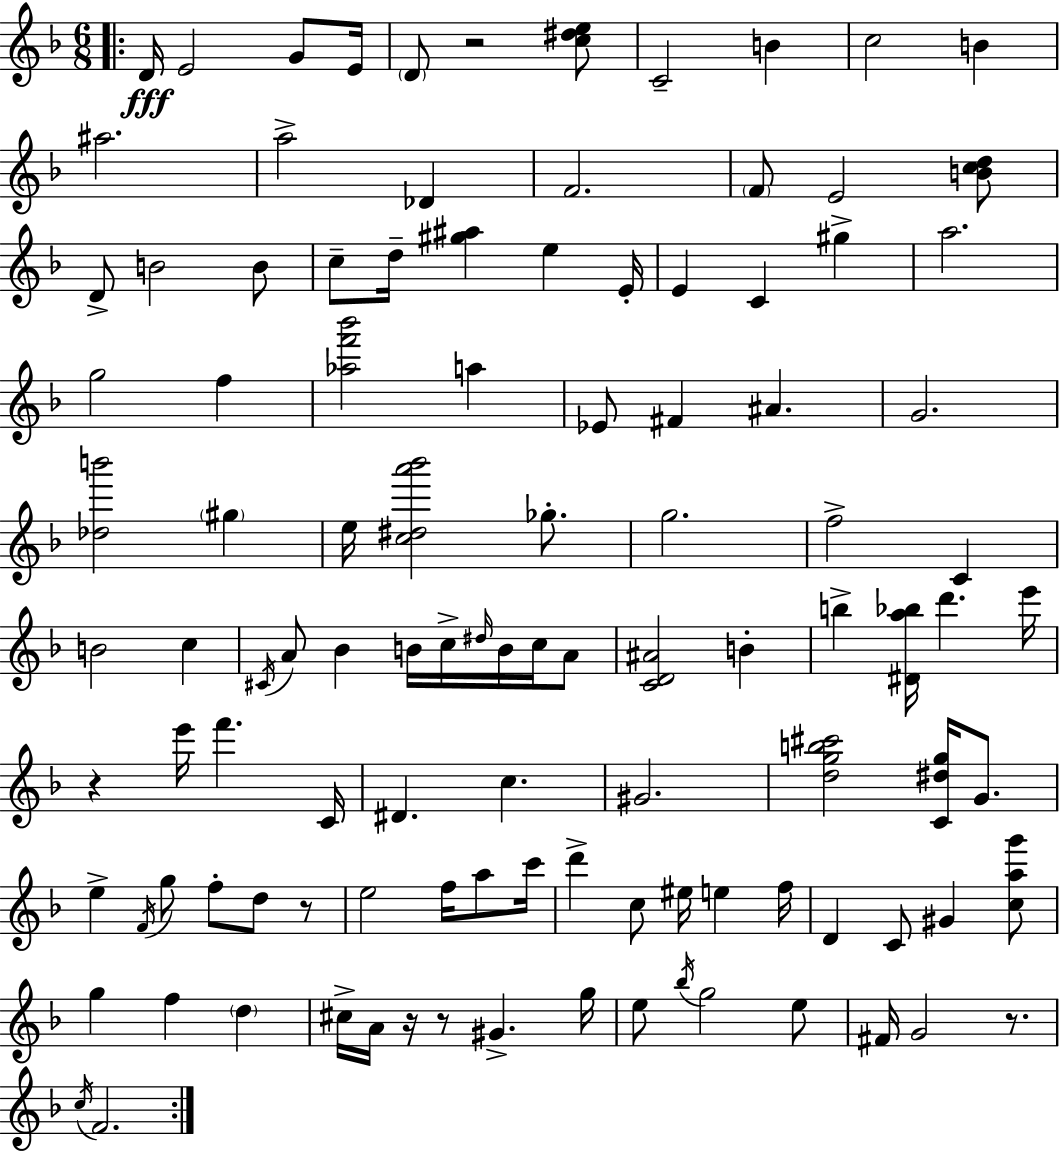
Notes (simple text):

D4/s E4/h G4/e E4/s D4/e R/h [C5,D#5,E5]/e C4/h B4/q C5/h B4/q A#5/h. A5/h Db4/q F4/h. F4/e E4/h [B4,C5,D5]/e D4/e B4/h B4/e C5/e D5/s [G#5,A#5]/q E5/q E4/s E4/q C4/q G#5/q A5/h. G5/h F5/q [Ab5,F6,Bb6]/h A5/q Eb4/e F#4/q A#4/q. G4/h. [Db5,B6]/h G#5/q E5/s [C5,D#5,A6,Bb6]/h Gb5/e. G5/h. F5/h C4/q B4/h C5/q {C#4/s} A4/e Bb4/q B4/s C5/s {D#5/s} B4/s C5/s A4/e [C4,D4,A#4]/h B4/q B5/q [D#4,A5,Bb5]/s D6/q. E6/s R/q E6/s F6/q. C4/s D#4/q. C5/q. G#4/h. [D5,G5,B5,C#6]/h [C4,D#5,G5]/s G4/e. E5/q {F4/s} G5/e F5/e D5/e R/e E5/h F5/s A5/e C6/s D6/q C5/e E#5/s E5/q F5/s D4/q C4/e G#4/q [C5,A5,G6]/e G5/q F5/q D5/q C#5/s A4/s R/s R/e G#4/q. G5/s E5/e {Bb5/s} G5/h E5/e F#4/s G4/h R/e. {C5/s} F4/h.